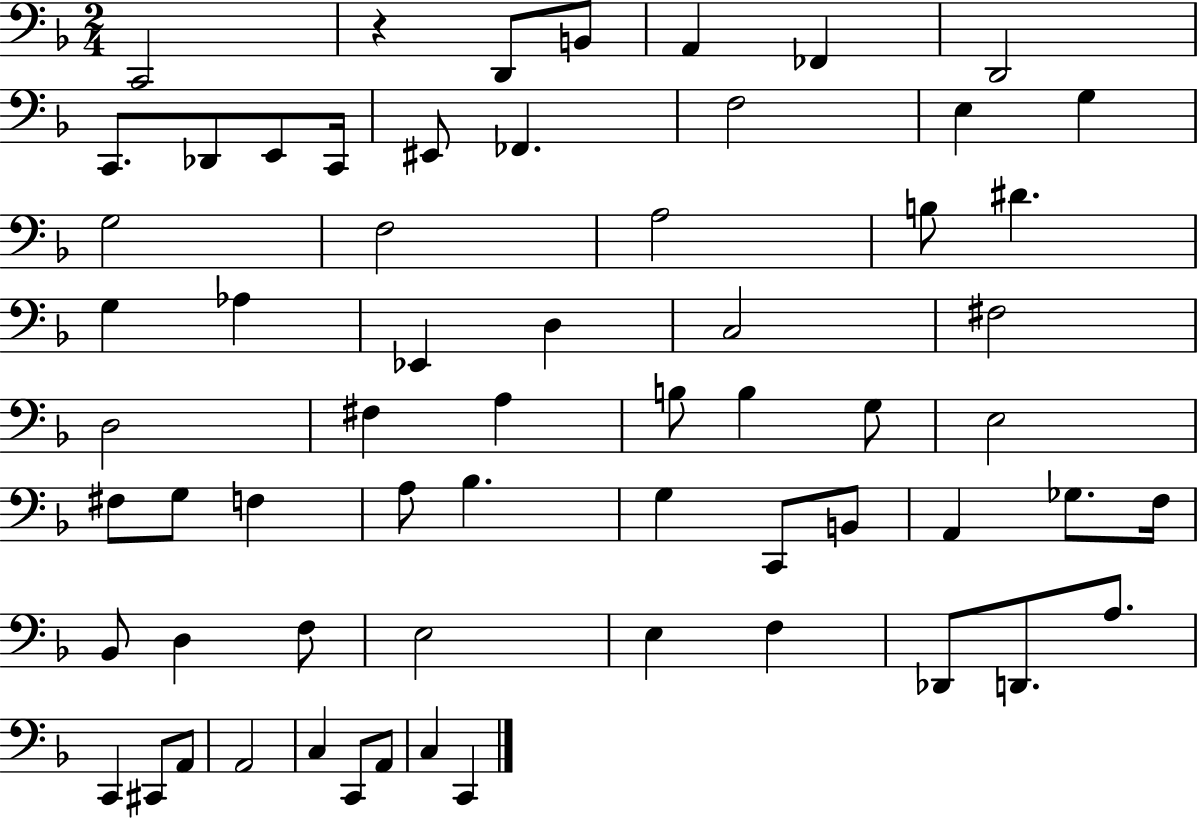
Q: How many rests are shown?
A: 1